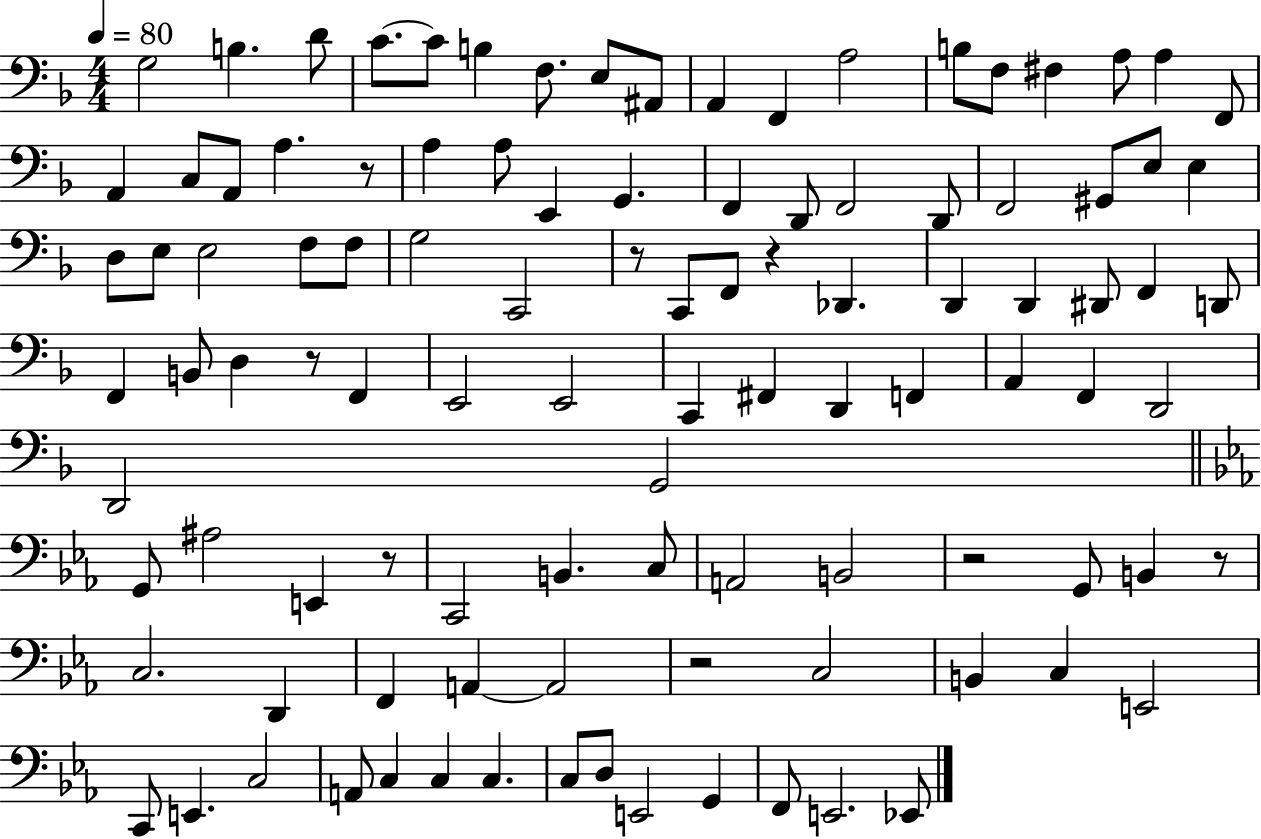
{
  \clef bass
  \numericTimeSignature
  \time 4/4
  \key f \major
  \tempo 4 = 80
  g2 b4. d'8 | c'8.~ c'8 b4 f8. e8 ais,8 | a,4 f,4 a2 | b8 f8 fis4 a8 a4 f,8 | \break a,4 c8 a,8 a4. r8 | a4 a8 e,4 g,4. | f,4 d,8 f,2 d,8 | f,2 gis,8 e8 e4 | \break d8 e8 e2 f8 f8 | g2 c,2 | r8 c,8 f,8 r4 des,4. | d,4 d,4 dis,8 f,4 d,8 | \break f,4 b,8 d4 r8 f,4 | e,2 e,2 | c,4 fis,4 d,4 f,4 | a,4 f,4 d,2 | \break d,2 g,2 | \bar "||" \break \key ees \major g,8 ais2 e,4 r8 | c,2 b,4. c8 | a,2 b,2 | r2 g,8 b,4 r8 | \break c2. d,4 | f,4 a,4~ a,2 | r2 c2 | b,4 c4 e,2 | \break c,8 e,4. c2 | a,8 c4 c4 c4. | c8 d8 e,2 g,4 | f,8 e,2. ees,8 | \break \bar "|."
}